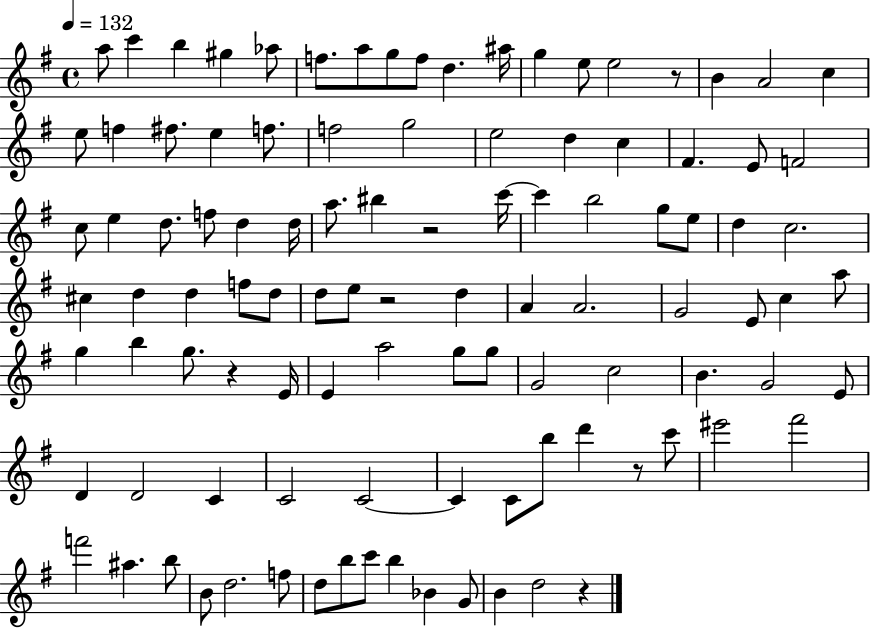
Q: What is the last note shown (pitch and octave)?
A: D5